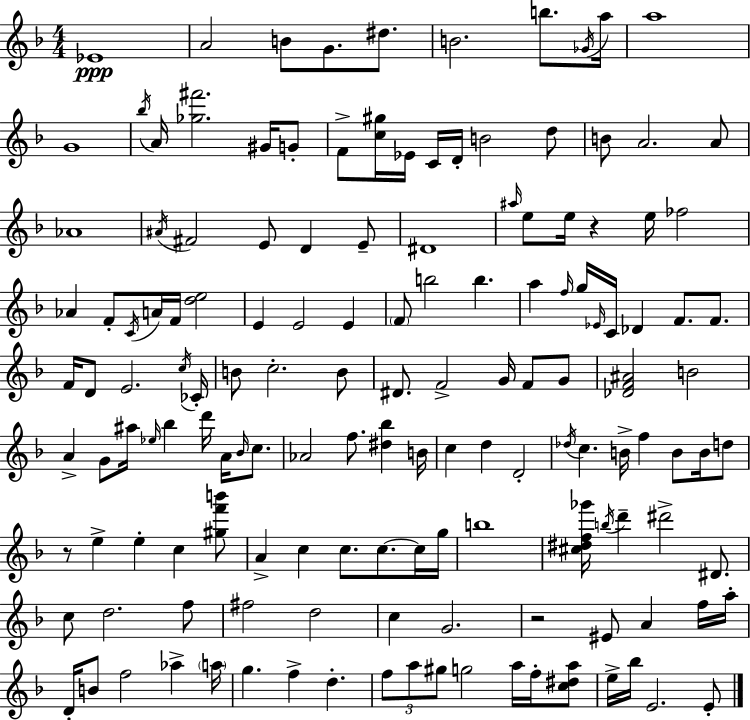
{
  \clef treble
  \numericTimeSignature
  \time 4/4
  \key f \major
  ees'1\ppp | a'2 b'8 g'8. dis''8. | b'2. b''8. \acciaccatura { ges'16 } a''16 | a''1 | \break g'1 | \acciaccatura { bes''16 } a'16 <ges'' fis'''>2. gis'16 g'8-. | f'8-> <c'' gis''>16 ees'16 c'16 d'16-. b'2 d''8 | b'8 a'2. a'8 | \break aes'1 | \acciaccatura { ais'16 } fis'2 e'8 d'4 e'8-- | dis'1 | \grace { ais''16 } e''8 e''16 r4 e''16 fes''2 | \break aes'4 f'8-. \acciaccatura { c'16 } a'16 f'16 <d'' e''>2 | e'4 e'2 e'4 | \parenthesize f'8 b''2 b''4. | a''4 \grace { f''16 } g''16 \grace { ees'16 } c'16 des'4 f'8. f'8. | \break f'16 d'8 e'2. \acciaccatura { c''16 } ces'16-. | b'8 c''2.-. b'8 | dis'8. f'2-> g'16 f'8 g'8 | <des' f' ais'>2 b'2 | \break a'4-> g'8 ais''16 \grace { ees''16 } bes''4 d'''16 a'16 \grace { bes'16 } c''8. | aes'2 f''8. <dis'' bes''>4 b'16 | c''4 d''4 d'2-. | \acciaccatura { des''16 } c''4. b'16-> f''4 b'8 b'16 d''8 | \break r8 e''4-> e''4-. c''4 <gis'' f''' b'''>8 | a'4-> c''4 c''8. c''8.~ c''16 g''16 | b''1 | <cis'' dis'' f'' ges'''>16 \acciaccatura { b''16 } d'''4-- dis'''2-> dis'8. | \break c''8 d''2. f''8 | fis''2 d''2 | c''4 g'2. | r2 eis'8 a'4 f''16 a''16-. | \break d'16-. b'8 f''2 aes''4-> \parenthesize a''16 | g''4. f''4-> d''4.-. | \tuplet 3/2 { f''8 a''8 gis''8 } g''2 a''16 f''16-. <c'' dis'' a''>8 | e''16-> bes''16 e'2. e'8-. | \break \bar "|."
}